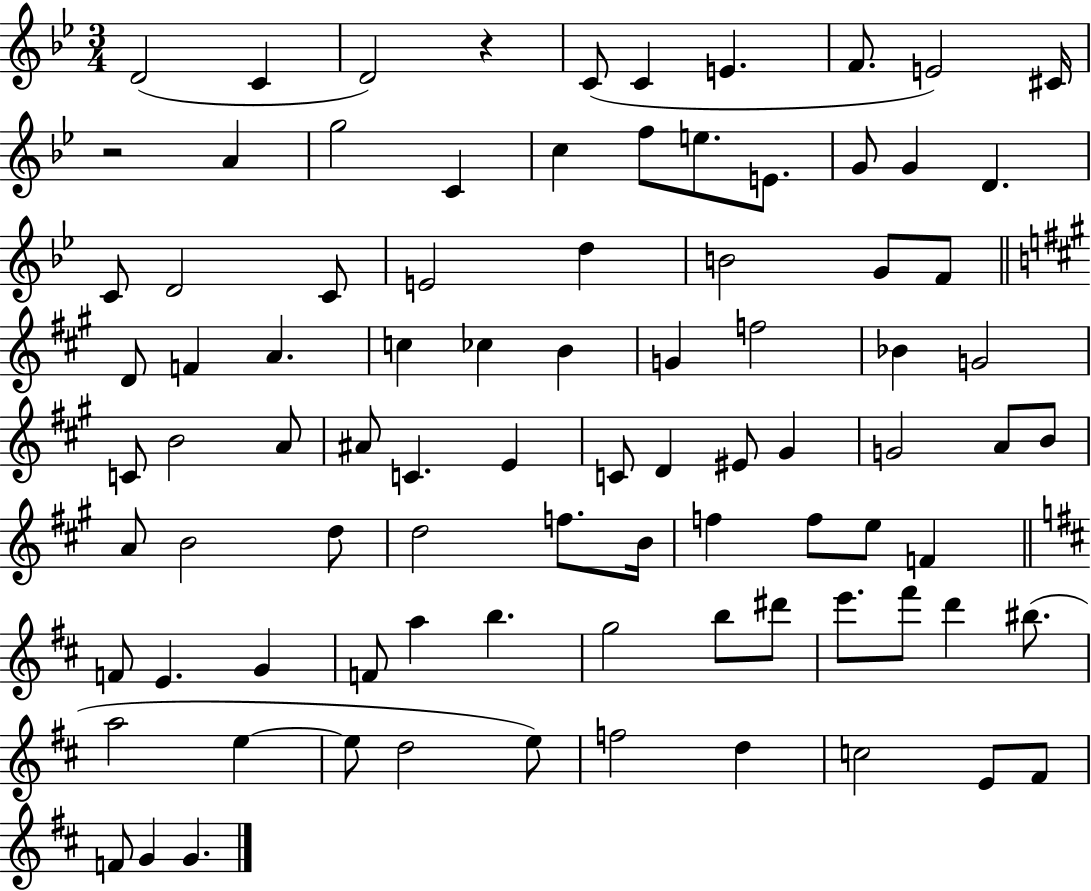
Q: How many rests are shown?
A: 2